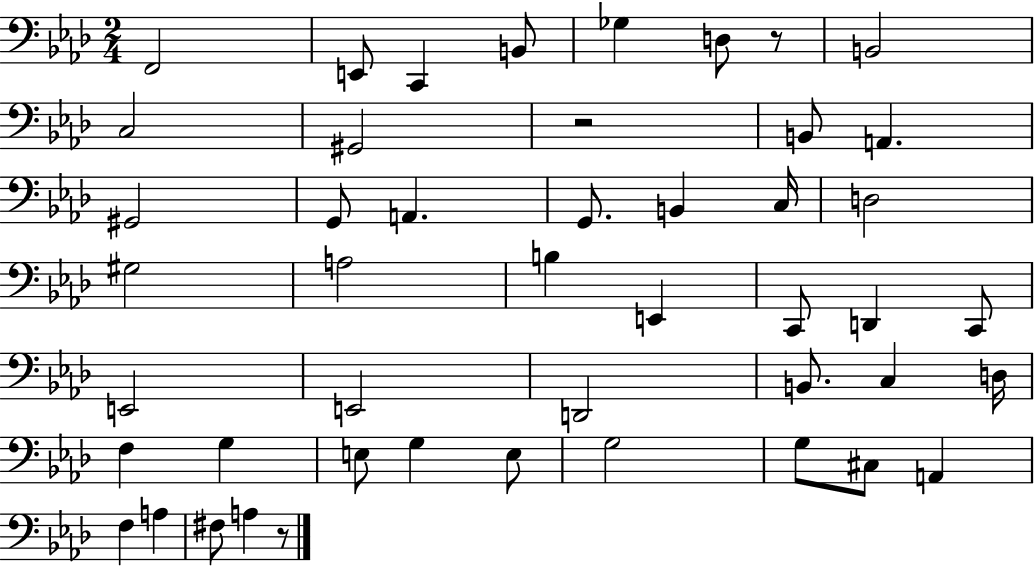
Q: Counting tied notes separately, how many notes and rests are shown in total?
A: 47